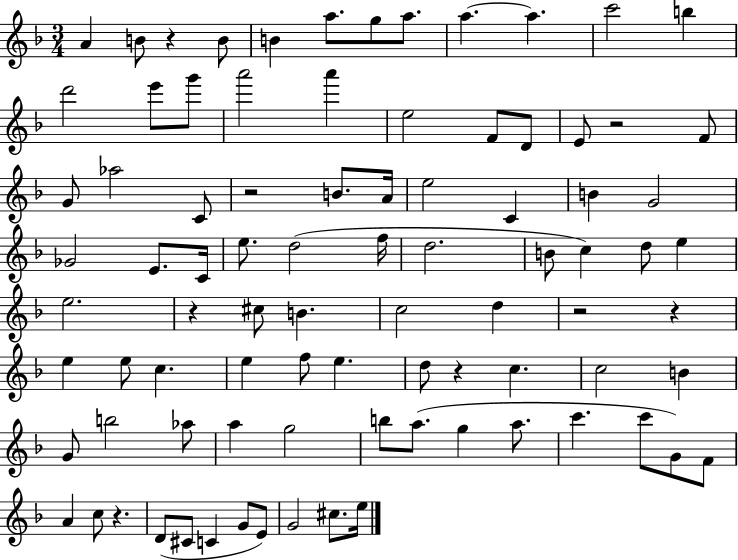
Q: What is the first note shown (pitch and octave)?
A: A4